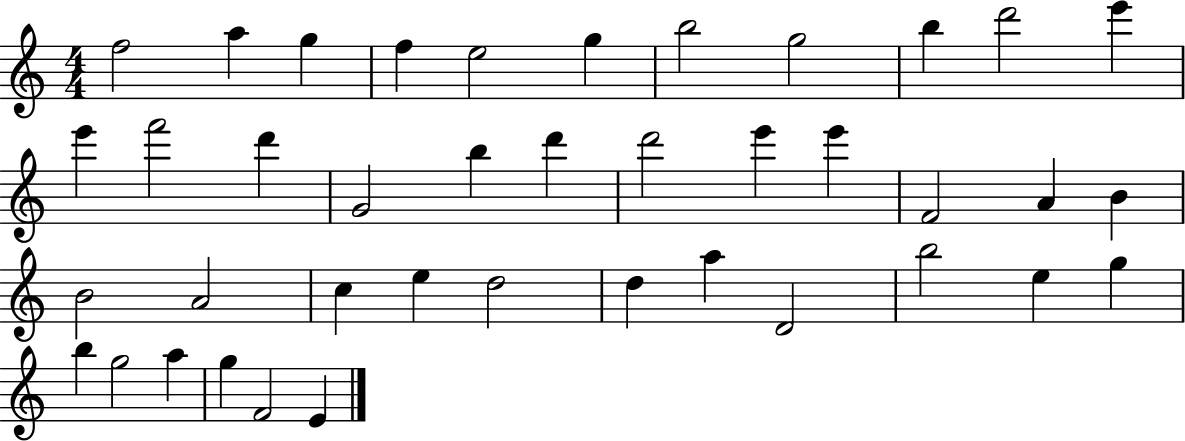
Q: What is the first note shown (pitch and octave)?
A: F5